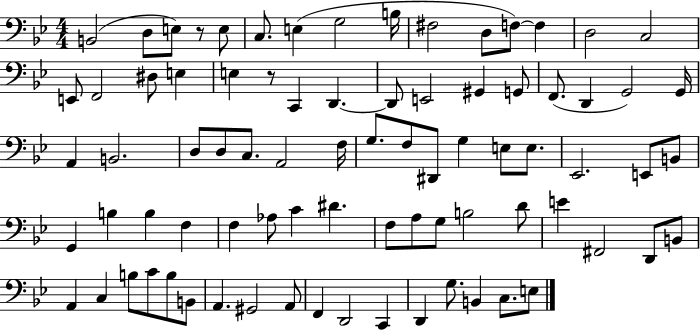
{
  \clef bass
  \numericTimeSignature
  \time 4/4
  \key bes \major
  b,2( d8 e8) r8 e8 | c8. e4( g2 b16 | fis2 d8 f8~) f4 | d2 c2 | \break e,8 f,2 dis8 e4 | e4 r8 c,4 d,4.~ | d,8 e,2 gis,4 g,8 | f,8.( d,4 g,2) g,16 | \break a,4 b,2. | d8 d8 c8. a,2 f16 | g8. f8 dis,8 g4 e8 e8. | ees,2. e,8 b,8 | \break g,4 b4 b4 f4 | f4 aes8 c'4 dis'4. | f8 a8 g8 b2 d'8 | e'4 fis,2 d,8 b,8 | \break a,4 c4 b8 c'8 b8 b,8 | a,4. gis,2 a,8 | f,4 d,2 c,4 | d,4 g8. b,4 c8. e8 | \break \bar "|."
}